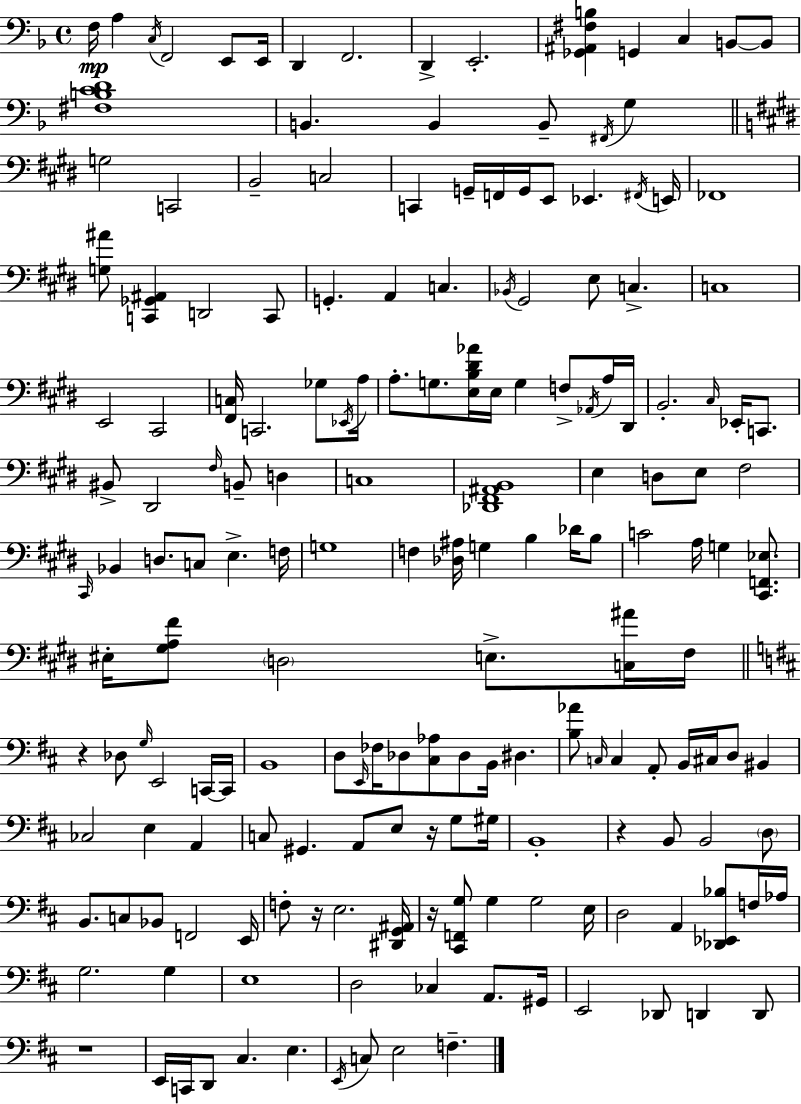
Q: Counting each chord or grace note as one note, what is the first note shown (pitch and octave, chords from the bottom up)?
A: F3